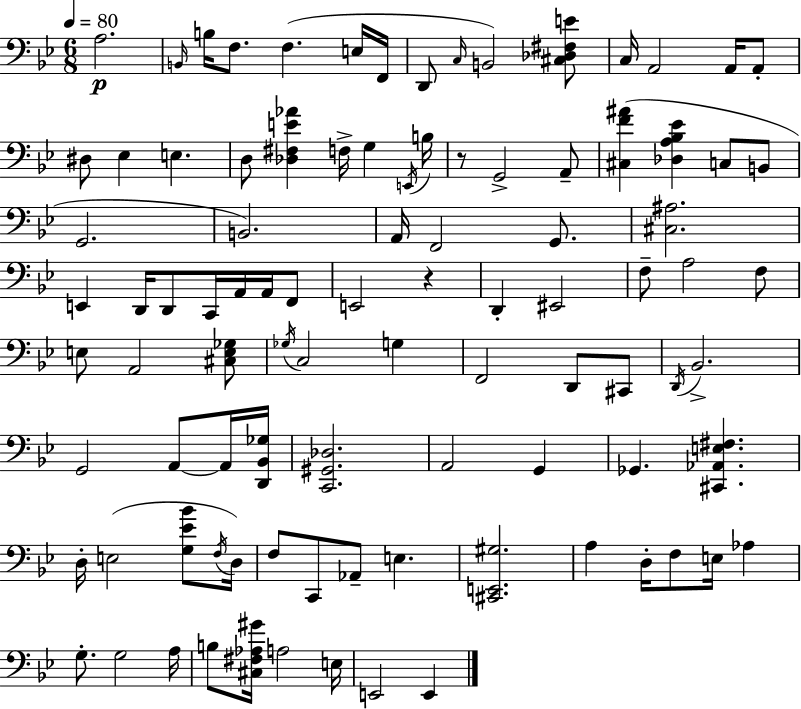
A3/h. {B2/s} B3/s F3/e. F3/q. E3/s F2/s D2/e {C3/s} B2/h [C#3,Db3,F#3,E4]/e C3/s A2/h A2/s A2/e D#3/e Eb3/q E3/q. D3/e [Db3,F#3,E4,Ab4]/q F3/s G3/q {E2/s} B3/s R/e G2/h A2/e [C#3,F4,A#4]/q [Db3,A3,Bb3,Eb4]/q C3/e B2/e G2/h. B2/h. A2/s F2/h G2/e. [C#3,A#3]/h. E2/q D2/s D2/e C2/s A2/s A2/s F2/e E2/h R/q D2/q E#2/h F3/e A3/h F3/e E3/e A2/h [C#3,E3,Gb3]/e {Gb3/s} C3/h G3/q F2/h D2/e C#2/e {D2/s} Bb2/h. G2/h A2/e A2/s [D2,Bb2,Gb3]/s [C2,G#2,Db3]/h. A2/h G2/q Gb2/q. [C#2,Ab2,E3,F#3]/q. D3/s E3/h [G3,Eb4,Bb4]/e {F3/s} D3/s F3/e C2/e Ab2/e E3/q. [C#2,E2,G#3]/h. A3/q D3/s F3/e E3/s Ab3/q G3/e. G3/h A3/s B3/e [C#3,F#3,Ab3,G#4]/s A3/h E3/s E2/h E2/q